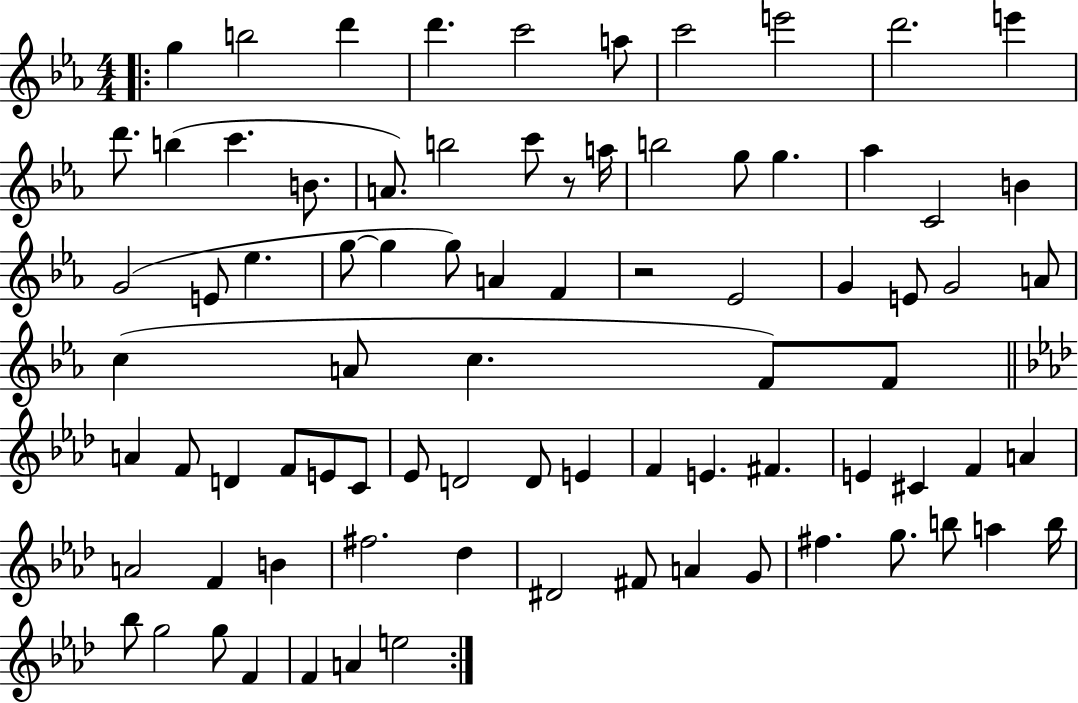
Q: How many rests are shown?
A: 2